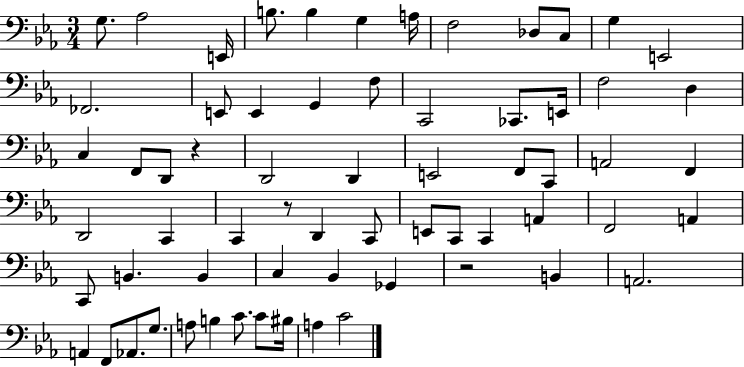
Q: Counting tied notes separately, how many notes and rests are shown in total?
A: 65